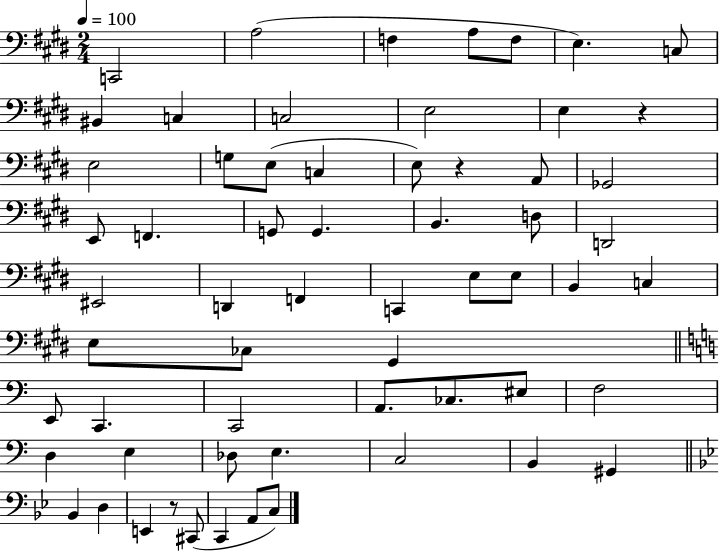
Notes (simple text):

C2/h A3/h F3/q A3/e F3/e E3/q. C3/e B#2/q C3/q C3/h E3/h E3/q R/q E3/h G3/e E3/e C3/q E3/e R/q A2/e Gb2/h E2/e F2/q. G2/e G2/q. B2/q. D3/e D2/h E#2/h D2/q F2/q C2/q E3/e E3/e B2/q C3/q E3/e Cb3/e G#2/q E2/e C2/q. C2/h A2/e. Cb3/e. E#3/e F3/h D3/q E3/q Db3/e E3/q. C3/h B2/q G#2/q Bb2/q D3/q E2/q R/e C#2/e C2/q A2/e C3/e